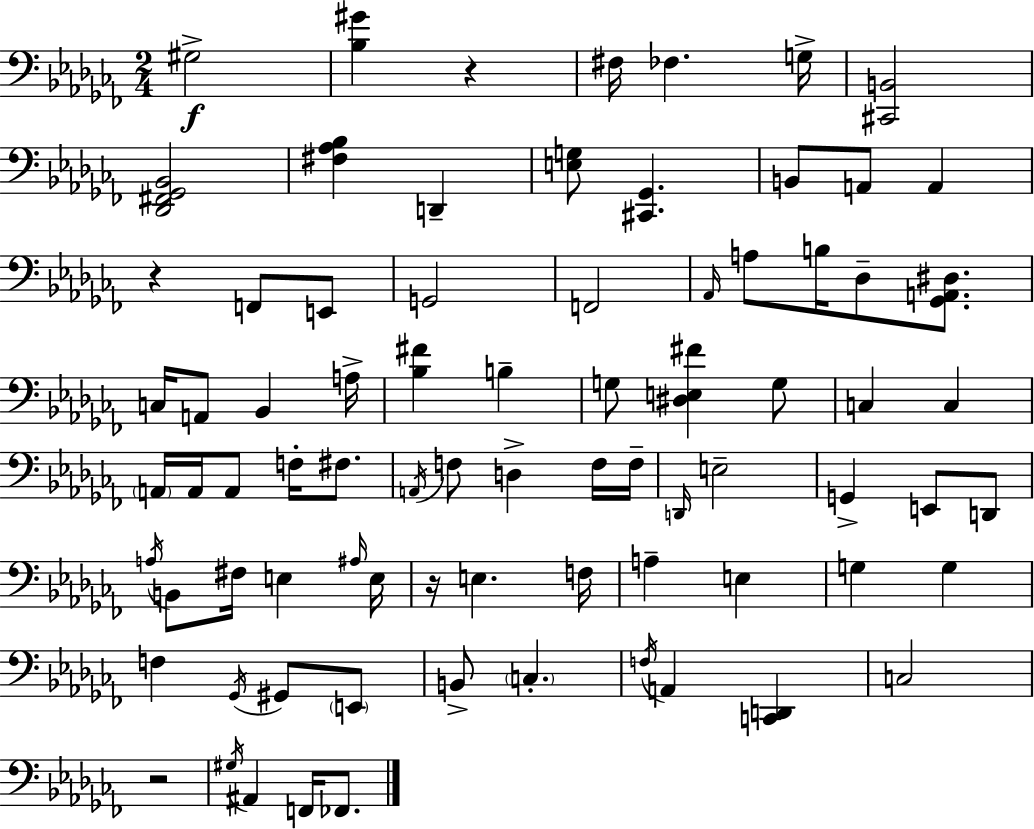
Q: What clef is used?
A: bass